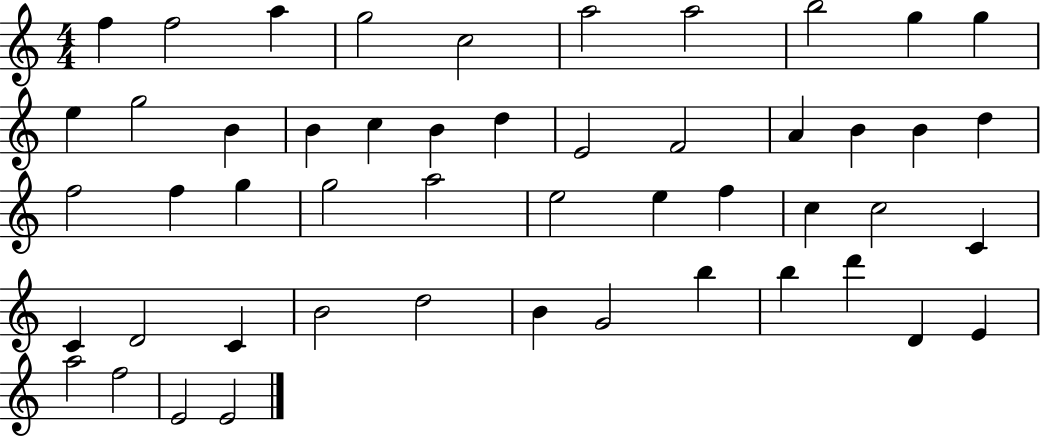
X:1
T:
M:4/4
L:1/8
K:C
f2 f4 a2 | g4 c4 | a4 a4 | b4 g2 g2 |
e2 g4 B2 | B2 c2 B2 d2 | E4 F4 | A2 B2 B2 d2 |
f4 f2 g2 | g4 a4 | e4 e2 f2 | c2 c4 C2 |
C2 D4 C2 | B4 d4 | B2 G4 b2 | b2 d'2 D2 E2 |
a4 f4 | E4 E4 |]